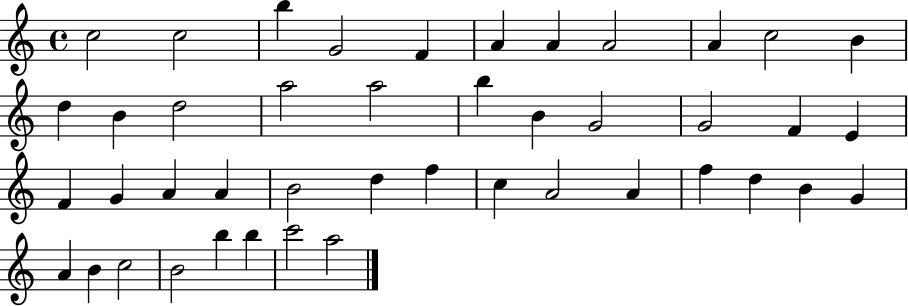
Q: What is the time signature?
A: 4/4